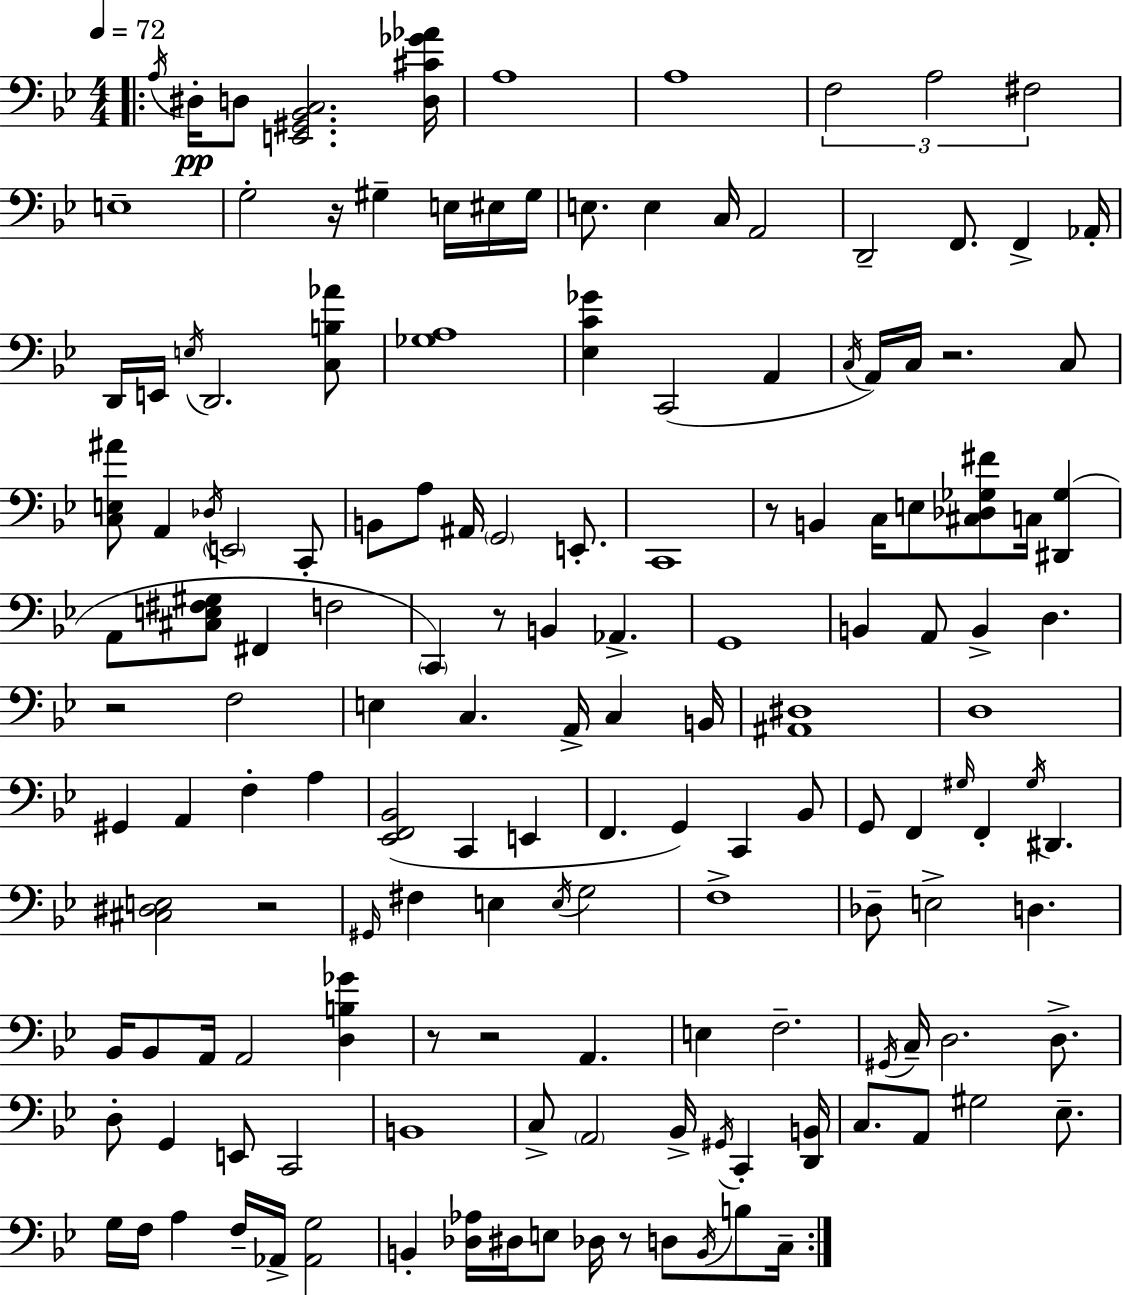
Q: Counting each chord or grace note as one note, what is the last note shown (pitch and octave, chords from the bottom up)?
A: C3